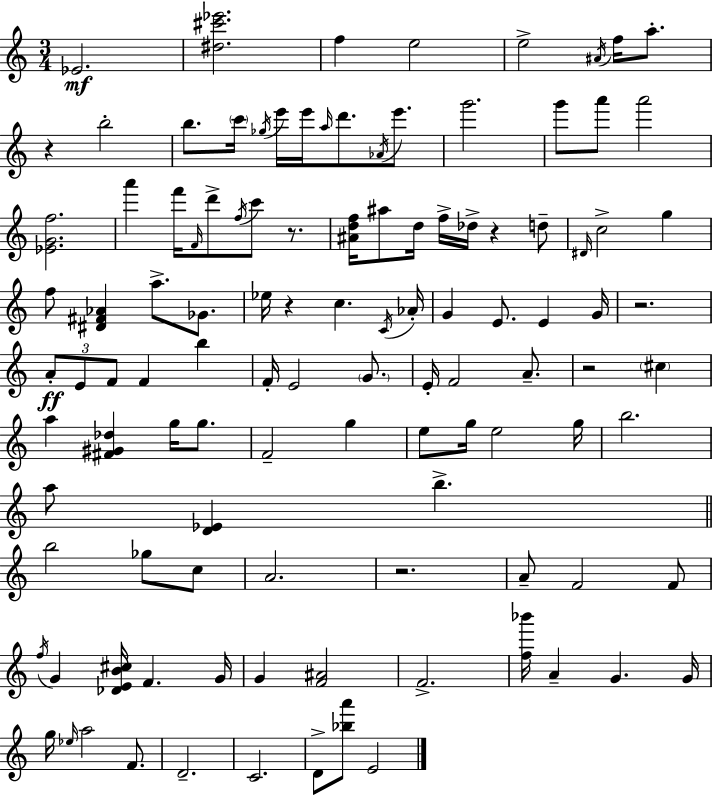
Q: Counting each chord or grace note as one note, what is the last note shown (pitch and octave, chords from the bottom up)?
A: E4